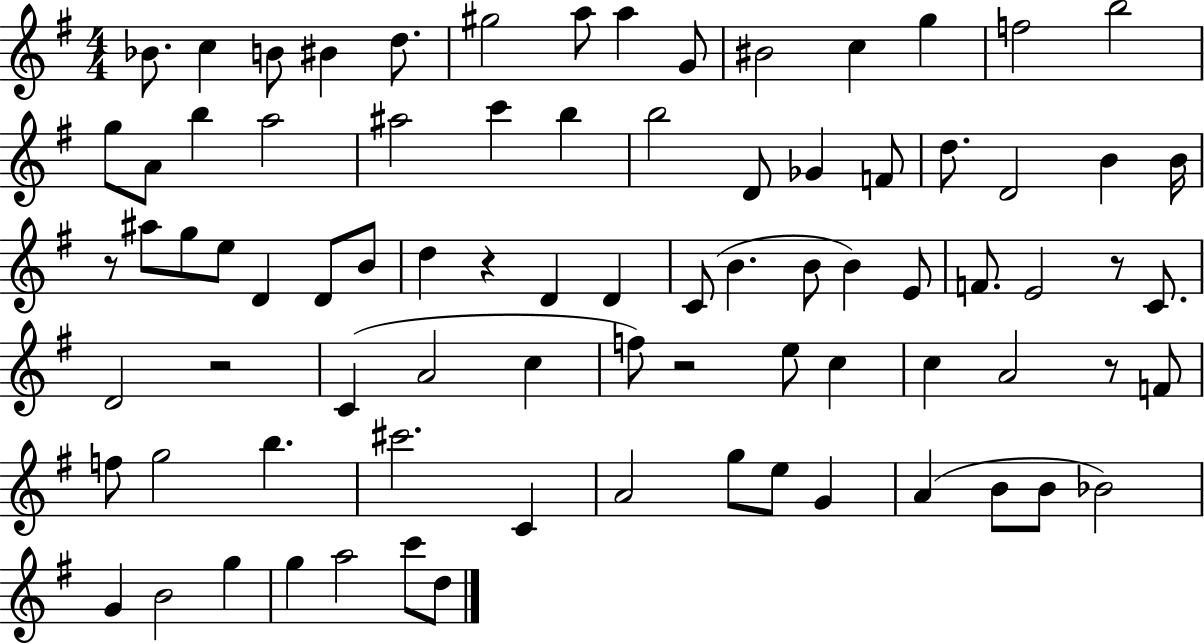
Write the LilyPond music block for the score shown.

{
  \clef treble
  \numericTimeSignature
  \time 4/4
  \key g \major
  bes'8. c''4 b'8 bis'4 d''8. | gis''2 a''8 a''4 g'8 | bis'2 c''4 g''4 | f''2 b''2 | \break g''8 a'8 b''4 a''2 | ais''2 c'''4 b''4 | b''2 d'8 ges'4 f'8 | d''8. d'2 b'4 b'16 | \break r8 ais''8 g''8 e''8 d'4 d'8 b'8 | d''4 r4 d'4 d'4 | c'8( b'4. b'8 b'4) e'8 | f'8. e'2 r8 c'8. | \break d'2 r2 | c'4( a'2 c''4 | f''8) r2 e''8 c''4 | c''4 a'2 r8 f'8 | \break f''8 g''2 b''4. | cis'''2. c'4 | a'2 g''8 e''8 g'4 | a'4( b'8 b'8 bes'2) | \break g'4 b'2 g''4 | g''4 a''2 c'''8 d''8 | \bar "|."
}